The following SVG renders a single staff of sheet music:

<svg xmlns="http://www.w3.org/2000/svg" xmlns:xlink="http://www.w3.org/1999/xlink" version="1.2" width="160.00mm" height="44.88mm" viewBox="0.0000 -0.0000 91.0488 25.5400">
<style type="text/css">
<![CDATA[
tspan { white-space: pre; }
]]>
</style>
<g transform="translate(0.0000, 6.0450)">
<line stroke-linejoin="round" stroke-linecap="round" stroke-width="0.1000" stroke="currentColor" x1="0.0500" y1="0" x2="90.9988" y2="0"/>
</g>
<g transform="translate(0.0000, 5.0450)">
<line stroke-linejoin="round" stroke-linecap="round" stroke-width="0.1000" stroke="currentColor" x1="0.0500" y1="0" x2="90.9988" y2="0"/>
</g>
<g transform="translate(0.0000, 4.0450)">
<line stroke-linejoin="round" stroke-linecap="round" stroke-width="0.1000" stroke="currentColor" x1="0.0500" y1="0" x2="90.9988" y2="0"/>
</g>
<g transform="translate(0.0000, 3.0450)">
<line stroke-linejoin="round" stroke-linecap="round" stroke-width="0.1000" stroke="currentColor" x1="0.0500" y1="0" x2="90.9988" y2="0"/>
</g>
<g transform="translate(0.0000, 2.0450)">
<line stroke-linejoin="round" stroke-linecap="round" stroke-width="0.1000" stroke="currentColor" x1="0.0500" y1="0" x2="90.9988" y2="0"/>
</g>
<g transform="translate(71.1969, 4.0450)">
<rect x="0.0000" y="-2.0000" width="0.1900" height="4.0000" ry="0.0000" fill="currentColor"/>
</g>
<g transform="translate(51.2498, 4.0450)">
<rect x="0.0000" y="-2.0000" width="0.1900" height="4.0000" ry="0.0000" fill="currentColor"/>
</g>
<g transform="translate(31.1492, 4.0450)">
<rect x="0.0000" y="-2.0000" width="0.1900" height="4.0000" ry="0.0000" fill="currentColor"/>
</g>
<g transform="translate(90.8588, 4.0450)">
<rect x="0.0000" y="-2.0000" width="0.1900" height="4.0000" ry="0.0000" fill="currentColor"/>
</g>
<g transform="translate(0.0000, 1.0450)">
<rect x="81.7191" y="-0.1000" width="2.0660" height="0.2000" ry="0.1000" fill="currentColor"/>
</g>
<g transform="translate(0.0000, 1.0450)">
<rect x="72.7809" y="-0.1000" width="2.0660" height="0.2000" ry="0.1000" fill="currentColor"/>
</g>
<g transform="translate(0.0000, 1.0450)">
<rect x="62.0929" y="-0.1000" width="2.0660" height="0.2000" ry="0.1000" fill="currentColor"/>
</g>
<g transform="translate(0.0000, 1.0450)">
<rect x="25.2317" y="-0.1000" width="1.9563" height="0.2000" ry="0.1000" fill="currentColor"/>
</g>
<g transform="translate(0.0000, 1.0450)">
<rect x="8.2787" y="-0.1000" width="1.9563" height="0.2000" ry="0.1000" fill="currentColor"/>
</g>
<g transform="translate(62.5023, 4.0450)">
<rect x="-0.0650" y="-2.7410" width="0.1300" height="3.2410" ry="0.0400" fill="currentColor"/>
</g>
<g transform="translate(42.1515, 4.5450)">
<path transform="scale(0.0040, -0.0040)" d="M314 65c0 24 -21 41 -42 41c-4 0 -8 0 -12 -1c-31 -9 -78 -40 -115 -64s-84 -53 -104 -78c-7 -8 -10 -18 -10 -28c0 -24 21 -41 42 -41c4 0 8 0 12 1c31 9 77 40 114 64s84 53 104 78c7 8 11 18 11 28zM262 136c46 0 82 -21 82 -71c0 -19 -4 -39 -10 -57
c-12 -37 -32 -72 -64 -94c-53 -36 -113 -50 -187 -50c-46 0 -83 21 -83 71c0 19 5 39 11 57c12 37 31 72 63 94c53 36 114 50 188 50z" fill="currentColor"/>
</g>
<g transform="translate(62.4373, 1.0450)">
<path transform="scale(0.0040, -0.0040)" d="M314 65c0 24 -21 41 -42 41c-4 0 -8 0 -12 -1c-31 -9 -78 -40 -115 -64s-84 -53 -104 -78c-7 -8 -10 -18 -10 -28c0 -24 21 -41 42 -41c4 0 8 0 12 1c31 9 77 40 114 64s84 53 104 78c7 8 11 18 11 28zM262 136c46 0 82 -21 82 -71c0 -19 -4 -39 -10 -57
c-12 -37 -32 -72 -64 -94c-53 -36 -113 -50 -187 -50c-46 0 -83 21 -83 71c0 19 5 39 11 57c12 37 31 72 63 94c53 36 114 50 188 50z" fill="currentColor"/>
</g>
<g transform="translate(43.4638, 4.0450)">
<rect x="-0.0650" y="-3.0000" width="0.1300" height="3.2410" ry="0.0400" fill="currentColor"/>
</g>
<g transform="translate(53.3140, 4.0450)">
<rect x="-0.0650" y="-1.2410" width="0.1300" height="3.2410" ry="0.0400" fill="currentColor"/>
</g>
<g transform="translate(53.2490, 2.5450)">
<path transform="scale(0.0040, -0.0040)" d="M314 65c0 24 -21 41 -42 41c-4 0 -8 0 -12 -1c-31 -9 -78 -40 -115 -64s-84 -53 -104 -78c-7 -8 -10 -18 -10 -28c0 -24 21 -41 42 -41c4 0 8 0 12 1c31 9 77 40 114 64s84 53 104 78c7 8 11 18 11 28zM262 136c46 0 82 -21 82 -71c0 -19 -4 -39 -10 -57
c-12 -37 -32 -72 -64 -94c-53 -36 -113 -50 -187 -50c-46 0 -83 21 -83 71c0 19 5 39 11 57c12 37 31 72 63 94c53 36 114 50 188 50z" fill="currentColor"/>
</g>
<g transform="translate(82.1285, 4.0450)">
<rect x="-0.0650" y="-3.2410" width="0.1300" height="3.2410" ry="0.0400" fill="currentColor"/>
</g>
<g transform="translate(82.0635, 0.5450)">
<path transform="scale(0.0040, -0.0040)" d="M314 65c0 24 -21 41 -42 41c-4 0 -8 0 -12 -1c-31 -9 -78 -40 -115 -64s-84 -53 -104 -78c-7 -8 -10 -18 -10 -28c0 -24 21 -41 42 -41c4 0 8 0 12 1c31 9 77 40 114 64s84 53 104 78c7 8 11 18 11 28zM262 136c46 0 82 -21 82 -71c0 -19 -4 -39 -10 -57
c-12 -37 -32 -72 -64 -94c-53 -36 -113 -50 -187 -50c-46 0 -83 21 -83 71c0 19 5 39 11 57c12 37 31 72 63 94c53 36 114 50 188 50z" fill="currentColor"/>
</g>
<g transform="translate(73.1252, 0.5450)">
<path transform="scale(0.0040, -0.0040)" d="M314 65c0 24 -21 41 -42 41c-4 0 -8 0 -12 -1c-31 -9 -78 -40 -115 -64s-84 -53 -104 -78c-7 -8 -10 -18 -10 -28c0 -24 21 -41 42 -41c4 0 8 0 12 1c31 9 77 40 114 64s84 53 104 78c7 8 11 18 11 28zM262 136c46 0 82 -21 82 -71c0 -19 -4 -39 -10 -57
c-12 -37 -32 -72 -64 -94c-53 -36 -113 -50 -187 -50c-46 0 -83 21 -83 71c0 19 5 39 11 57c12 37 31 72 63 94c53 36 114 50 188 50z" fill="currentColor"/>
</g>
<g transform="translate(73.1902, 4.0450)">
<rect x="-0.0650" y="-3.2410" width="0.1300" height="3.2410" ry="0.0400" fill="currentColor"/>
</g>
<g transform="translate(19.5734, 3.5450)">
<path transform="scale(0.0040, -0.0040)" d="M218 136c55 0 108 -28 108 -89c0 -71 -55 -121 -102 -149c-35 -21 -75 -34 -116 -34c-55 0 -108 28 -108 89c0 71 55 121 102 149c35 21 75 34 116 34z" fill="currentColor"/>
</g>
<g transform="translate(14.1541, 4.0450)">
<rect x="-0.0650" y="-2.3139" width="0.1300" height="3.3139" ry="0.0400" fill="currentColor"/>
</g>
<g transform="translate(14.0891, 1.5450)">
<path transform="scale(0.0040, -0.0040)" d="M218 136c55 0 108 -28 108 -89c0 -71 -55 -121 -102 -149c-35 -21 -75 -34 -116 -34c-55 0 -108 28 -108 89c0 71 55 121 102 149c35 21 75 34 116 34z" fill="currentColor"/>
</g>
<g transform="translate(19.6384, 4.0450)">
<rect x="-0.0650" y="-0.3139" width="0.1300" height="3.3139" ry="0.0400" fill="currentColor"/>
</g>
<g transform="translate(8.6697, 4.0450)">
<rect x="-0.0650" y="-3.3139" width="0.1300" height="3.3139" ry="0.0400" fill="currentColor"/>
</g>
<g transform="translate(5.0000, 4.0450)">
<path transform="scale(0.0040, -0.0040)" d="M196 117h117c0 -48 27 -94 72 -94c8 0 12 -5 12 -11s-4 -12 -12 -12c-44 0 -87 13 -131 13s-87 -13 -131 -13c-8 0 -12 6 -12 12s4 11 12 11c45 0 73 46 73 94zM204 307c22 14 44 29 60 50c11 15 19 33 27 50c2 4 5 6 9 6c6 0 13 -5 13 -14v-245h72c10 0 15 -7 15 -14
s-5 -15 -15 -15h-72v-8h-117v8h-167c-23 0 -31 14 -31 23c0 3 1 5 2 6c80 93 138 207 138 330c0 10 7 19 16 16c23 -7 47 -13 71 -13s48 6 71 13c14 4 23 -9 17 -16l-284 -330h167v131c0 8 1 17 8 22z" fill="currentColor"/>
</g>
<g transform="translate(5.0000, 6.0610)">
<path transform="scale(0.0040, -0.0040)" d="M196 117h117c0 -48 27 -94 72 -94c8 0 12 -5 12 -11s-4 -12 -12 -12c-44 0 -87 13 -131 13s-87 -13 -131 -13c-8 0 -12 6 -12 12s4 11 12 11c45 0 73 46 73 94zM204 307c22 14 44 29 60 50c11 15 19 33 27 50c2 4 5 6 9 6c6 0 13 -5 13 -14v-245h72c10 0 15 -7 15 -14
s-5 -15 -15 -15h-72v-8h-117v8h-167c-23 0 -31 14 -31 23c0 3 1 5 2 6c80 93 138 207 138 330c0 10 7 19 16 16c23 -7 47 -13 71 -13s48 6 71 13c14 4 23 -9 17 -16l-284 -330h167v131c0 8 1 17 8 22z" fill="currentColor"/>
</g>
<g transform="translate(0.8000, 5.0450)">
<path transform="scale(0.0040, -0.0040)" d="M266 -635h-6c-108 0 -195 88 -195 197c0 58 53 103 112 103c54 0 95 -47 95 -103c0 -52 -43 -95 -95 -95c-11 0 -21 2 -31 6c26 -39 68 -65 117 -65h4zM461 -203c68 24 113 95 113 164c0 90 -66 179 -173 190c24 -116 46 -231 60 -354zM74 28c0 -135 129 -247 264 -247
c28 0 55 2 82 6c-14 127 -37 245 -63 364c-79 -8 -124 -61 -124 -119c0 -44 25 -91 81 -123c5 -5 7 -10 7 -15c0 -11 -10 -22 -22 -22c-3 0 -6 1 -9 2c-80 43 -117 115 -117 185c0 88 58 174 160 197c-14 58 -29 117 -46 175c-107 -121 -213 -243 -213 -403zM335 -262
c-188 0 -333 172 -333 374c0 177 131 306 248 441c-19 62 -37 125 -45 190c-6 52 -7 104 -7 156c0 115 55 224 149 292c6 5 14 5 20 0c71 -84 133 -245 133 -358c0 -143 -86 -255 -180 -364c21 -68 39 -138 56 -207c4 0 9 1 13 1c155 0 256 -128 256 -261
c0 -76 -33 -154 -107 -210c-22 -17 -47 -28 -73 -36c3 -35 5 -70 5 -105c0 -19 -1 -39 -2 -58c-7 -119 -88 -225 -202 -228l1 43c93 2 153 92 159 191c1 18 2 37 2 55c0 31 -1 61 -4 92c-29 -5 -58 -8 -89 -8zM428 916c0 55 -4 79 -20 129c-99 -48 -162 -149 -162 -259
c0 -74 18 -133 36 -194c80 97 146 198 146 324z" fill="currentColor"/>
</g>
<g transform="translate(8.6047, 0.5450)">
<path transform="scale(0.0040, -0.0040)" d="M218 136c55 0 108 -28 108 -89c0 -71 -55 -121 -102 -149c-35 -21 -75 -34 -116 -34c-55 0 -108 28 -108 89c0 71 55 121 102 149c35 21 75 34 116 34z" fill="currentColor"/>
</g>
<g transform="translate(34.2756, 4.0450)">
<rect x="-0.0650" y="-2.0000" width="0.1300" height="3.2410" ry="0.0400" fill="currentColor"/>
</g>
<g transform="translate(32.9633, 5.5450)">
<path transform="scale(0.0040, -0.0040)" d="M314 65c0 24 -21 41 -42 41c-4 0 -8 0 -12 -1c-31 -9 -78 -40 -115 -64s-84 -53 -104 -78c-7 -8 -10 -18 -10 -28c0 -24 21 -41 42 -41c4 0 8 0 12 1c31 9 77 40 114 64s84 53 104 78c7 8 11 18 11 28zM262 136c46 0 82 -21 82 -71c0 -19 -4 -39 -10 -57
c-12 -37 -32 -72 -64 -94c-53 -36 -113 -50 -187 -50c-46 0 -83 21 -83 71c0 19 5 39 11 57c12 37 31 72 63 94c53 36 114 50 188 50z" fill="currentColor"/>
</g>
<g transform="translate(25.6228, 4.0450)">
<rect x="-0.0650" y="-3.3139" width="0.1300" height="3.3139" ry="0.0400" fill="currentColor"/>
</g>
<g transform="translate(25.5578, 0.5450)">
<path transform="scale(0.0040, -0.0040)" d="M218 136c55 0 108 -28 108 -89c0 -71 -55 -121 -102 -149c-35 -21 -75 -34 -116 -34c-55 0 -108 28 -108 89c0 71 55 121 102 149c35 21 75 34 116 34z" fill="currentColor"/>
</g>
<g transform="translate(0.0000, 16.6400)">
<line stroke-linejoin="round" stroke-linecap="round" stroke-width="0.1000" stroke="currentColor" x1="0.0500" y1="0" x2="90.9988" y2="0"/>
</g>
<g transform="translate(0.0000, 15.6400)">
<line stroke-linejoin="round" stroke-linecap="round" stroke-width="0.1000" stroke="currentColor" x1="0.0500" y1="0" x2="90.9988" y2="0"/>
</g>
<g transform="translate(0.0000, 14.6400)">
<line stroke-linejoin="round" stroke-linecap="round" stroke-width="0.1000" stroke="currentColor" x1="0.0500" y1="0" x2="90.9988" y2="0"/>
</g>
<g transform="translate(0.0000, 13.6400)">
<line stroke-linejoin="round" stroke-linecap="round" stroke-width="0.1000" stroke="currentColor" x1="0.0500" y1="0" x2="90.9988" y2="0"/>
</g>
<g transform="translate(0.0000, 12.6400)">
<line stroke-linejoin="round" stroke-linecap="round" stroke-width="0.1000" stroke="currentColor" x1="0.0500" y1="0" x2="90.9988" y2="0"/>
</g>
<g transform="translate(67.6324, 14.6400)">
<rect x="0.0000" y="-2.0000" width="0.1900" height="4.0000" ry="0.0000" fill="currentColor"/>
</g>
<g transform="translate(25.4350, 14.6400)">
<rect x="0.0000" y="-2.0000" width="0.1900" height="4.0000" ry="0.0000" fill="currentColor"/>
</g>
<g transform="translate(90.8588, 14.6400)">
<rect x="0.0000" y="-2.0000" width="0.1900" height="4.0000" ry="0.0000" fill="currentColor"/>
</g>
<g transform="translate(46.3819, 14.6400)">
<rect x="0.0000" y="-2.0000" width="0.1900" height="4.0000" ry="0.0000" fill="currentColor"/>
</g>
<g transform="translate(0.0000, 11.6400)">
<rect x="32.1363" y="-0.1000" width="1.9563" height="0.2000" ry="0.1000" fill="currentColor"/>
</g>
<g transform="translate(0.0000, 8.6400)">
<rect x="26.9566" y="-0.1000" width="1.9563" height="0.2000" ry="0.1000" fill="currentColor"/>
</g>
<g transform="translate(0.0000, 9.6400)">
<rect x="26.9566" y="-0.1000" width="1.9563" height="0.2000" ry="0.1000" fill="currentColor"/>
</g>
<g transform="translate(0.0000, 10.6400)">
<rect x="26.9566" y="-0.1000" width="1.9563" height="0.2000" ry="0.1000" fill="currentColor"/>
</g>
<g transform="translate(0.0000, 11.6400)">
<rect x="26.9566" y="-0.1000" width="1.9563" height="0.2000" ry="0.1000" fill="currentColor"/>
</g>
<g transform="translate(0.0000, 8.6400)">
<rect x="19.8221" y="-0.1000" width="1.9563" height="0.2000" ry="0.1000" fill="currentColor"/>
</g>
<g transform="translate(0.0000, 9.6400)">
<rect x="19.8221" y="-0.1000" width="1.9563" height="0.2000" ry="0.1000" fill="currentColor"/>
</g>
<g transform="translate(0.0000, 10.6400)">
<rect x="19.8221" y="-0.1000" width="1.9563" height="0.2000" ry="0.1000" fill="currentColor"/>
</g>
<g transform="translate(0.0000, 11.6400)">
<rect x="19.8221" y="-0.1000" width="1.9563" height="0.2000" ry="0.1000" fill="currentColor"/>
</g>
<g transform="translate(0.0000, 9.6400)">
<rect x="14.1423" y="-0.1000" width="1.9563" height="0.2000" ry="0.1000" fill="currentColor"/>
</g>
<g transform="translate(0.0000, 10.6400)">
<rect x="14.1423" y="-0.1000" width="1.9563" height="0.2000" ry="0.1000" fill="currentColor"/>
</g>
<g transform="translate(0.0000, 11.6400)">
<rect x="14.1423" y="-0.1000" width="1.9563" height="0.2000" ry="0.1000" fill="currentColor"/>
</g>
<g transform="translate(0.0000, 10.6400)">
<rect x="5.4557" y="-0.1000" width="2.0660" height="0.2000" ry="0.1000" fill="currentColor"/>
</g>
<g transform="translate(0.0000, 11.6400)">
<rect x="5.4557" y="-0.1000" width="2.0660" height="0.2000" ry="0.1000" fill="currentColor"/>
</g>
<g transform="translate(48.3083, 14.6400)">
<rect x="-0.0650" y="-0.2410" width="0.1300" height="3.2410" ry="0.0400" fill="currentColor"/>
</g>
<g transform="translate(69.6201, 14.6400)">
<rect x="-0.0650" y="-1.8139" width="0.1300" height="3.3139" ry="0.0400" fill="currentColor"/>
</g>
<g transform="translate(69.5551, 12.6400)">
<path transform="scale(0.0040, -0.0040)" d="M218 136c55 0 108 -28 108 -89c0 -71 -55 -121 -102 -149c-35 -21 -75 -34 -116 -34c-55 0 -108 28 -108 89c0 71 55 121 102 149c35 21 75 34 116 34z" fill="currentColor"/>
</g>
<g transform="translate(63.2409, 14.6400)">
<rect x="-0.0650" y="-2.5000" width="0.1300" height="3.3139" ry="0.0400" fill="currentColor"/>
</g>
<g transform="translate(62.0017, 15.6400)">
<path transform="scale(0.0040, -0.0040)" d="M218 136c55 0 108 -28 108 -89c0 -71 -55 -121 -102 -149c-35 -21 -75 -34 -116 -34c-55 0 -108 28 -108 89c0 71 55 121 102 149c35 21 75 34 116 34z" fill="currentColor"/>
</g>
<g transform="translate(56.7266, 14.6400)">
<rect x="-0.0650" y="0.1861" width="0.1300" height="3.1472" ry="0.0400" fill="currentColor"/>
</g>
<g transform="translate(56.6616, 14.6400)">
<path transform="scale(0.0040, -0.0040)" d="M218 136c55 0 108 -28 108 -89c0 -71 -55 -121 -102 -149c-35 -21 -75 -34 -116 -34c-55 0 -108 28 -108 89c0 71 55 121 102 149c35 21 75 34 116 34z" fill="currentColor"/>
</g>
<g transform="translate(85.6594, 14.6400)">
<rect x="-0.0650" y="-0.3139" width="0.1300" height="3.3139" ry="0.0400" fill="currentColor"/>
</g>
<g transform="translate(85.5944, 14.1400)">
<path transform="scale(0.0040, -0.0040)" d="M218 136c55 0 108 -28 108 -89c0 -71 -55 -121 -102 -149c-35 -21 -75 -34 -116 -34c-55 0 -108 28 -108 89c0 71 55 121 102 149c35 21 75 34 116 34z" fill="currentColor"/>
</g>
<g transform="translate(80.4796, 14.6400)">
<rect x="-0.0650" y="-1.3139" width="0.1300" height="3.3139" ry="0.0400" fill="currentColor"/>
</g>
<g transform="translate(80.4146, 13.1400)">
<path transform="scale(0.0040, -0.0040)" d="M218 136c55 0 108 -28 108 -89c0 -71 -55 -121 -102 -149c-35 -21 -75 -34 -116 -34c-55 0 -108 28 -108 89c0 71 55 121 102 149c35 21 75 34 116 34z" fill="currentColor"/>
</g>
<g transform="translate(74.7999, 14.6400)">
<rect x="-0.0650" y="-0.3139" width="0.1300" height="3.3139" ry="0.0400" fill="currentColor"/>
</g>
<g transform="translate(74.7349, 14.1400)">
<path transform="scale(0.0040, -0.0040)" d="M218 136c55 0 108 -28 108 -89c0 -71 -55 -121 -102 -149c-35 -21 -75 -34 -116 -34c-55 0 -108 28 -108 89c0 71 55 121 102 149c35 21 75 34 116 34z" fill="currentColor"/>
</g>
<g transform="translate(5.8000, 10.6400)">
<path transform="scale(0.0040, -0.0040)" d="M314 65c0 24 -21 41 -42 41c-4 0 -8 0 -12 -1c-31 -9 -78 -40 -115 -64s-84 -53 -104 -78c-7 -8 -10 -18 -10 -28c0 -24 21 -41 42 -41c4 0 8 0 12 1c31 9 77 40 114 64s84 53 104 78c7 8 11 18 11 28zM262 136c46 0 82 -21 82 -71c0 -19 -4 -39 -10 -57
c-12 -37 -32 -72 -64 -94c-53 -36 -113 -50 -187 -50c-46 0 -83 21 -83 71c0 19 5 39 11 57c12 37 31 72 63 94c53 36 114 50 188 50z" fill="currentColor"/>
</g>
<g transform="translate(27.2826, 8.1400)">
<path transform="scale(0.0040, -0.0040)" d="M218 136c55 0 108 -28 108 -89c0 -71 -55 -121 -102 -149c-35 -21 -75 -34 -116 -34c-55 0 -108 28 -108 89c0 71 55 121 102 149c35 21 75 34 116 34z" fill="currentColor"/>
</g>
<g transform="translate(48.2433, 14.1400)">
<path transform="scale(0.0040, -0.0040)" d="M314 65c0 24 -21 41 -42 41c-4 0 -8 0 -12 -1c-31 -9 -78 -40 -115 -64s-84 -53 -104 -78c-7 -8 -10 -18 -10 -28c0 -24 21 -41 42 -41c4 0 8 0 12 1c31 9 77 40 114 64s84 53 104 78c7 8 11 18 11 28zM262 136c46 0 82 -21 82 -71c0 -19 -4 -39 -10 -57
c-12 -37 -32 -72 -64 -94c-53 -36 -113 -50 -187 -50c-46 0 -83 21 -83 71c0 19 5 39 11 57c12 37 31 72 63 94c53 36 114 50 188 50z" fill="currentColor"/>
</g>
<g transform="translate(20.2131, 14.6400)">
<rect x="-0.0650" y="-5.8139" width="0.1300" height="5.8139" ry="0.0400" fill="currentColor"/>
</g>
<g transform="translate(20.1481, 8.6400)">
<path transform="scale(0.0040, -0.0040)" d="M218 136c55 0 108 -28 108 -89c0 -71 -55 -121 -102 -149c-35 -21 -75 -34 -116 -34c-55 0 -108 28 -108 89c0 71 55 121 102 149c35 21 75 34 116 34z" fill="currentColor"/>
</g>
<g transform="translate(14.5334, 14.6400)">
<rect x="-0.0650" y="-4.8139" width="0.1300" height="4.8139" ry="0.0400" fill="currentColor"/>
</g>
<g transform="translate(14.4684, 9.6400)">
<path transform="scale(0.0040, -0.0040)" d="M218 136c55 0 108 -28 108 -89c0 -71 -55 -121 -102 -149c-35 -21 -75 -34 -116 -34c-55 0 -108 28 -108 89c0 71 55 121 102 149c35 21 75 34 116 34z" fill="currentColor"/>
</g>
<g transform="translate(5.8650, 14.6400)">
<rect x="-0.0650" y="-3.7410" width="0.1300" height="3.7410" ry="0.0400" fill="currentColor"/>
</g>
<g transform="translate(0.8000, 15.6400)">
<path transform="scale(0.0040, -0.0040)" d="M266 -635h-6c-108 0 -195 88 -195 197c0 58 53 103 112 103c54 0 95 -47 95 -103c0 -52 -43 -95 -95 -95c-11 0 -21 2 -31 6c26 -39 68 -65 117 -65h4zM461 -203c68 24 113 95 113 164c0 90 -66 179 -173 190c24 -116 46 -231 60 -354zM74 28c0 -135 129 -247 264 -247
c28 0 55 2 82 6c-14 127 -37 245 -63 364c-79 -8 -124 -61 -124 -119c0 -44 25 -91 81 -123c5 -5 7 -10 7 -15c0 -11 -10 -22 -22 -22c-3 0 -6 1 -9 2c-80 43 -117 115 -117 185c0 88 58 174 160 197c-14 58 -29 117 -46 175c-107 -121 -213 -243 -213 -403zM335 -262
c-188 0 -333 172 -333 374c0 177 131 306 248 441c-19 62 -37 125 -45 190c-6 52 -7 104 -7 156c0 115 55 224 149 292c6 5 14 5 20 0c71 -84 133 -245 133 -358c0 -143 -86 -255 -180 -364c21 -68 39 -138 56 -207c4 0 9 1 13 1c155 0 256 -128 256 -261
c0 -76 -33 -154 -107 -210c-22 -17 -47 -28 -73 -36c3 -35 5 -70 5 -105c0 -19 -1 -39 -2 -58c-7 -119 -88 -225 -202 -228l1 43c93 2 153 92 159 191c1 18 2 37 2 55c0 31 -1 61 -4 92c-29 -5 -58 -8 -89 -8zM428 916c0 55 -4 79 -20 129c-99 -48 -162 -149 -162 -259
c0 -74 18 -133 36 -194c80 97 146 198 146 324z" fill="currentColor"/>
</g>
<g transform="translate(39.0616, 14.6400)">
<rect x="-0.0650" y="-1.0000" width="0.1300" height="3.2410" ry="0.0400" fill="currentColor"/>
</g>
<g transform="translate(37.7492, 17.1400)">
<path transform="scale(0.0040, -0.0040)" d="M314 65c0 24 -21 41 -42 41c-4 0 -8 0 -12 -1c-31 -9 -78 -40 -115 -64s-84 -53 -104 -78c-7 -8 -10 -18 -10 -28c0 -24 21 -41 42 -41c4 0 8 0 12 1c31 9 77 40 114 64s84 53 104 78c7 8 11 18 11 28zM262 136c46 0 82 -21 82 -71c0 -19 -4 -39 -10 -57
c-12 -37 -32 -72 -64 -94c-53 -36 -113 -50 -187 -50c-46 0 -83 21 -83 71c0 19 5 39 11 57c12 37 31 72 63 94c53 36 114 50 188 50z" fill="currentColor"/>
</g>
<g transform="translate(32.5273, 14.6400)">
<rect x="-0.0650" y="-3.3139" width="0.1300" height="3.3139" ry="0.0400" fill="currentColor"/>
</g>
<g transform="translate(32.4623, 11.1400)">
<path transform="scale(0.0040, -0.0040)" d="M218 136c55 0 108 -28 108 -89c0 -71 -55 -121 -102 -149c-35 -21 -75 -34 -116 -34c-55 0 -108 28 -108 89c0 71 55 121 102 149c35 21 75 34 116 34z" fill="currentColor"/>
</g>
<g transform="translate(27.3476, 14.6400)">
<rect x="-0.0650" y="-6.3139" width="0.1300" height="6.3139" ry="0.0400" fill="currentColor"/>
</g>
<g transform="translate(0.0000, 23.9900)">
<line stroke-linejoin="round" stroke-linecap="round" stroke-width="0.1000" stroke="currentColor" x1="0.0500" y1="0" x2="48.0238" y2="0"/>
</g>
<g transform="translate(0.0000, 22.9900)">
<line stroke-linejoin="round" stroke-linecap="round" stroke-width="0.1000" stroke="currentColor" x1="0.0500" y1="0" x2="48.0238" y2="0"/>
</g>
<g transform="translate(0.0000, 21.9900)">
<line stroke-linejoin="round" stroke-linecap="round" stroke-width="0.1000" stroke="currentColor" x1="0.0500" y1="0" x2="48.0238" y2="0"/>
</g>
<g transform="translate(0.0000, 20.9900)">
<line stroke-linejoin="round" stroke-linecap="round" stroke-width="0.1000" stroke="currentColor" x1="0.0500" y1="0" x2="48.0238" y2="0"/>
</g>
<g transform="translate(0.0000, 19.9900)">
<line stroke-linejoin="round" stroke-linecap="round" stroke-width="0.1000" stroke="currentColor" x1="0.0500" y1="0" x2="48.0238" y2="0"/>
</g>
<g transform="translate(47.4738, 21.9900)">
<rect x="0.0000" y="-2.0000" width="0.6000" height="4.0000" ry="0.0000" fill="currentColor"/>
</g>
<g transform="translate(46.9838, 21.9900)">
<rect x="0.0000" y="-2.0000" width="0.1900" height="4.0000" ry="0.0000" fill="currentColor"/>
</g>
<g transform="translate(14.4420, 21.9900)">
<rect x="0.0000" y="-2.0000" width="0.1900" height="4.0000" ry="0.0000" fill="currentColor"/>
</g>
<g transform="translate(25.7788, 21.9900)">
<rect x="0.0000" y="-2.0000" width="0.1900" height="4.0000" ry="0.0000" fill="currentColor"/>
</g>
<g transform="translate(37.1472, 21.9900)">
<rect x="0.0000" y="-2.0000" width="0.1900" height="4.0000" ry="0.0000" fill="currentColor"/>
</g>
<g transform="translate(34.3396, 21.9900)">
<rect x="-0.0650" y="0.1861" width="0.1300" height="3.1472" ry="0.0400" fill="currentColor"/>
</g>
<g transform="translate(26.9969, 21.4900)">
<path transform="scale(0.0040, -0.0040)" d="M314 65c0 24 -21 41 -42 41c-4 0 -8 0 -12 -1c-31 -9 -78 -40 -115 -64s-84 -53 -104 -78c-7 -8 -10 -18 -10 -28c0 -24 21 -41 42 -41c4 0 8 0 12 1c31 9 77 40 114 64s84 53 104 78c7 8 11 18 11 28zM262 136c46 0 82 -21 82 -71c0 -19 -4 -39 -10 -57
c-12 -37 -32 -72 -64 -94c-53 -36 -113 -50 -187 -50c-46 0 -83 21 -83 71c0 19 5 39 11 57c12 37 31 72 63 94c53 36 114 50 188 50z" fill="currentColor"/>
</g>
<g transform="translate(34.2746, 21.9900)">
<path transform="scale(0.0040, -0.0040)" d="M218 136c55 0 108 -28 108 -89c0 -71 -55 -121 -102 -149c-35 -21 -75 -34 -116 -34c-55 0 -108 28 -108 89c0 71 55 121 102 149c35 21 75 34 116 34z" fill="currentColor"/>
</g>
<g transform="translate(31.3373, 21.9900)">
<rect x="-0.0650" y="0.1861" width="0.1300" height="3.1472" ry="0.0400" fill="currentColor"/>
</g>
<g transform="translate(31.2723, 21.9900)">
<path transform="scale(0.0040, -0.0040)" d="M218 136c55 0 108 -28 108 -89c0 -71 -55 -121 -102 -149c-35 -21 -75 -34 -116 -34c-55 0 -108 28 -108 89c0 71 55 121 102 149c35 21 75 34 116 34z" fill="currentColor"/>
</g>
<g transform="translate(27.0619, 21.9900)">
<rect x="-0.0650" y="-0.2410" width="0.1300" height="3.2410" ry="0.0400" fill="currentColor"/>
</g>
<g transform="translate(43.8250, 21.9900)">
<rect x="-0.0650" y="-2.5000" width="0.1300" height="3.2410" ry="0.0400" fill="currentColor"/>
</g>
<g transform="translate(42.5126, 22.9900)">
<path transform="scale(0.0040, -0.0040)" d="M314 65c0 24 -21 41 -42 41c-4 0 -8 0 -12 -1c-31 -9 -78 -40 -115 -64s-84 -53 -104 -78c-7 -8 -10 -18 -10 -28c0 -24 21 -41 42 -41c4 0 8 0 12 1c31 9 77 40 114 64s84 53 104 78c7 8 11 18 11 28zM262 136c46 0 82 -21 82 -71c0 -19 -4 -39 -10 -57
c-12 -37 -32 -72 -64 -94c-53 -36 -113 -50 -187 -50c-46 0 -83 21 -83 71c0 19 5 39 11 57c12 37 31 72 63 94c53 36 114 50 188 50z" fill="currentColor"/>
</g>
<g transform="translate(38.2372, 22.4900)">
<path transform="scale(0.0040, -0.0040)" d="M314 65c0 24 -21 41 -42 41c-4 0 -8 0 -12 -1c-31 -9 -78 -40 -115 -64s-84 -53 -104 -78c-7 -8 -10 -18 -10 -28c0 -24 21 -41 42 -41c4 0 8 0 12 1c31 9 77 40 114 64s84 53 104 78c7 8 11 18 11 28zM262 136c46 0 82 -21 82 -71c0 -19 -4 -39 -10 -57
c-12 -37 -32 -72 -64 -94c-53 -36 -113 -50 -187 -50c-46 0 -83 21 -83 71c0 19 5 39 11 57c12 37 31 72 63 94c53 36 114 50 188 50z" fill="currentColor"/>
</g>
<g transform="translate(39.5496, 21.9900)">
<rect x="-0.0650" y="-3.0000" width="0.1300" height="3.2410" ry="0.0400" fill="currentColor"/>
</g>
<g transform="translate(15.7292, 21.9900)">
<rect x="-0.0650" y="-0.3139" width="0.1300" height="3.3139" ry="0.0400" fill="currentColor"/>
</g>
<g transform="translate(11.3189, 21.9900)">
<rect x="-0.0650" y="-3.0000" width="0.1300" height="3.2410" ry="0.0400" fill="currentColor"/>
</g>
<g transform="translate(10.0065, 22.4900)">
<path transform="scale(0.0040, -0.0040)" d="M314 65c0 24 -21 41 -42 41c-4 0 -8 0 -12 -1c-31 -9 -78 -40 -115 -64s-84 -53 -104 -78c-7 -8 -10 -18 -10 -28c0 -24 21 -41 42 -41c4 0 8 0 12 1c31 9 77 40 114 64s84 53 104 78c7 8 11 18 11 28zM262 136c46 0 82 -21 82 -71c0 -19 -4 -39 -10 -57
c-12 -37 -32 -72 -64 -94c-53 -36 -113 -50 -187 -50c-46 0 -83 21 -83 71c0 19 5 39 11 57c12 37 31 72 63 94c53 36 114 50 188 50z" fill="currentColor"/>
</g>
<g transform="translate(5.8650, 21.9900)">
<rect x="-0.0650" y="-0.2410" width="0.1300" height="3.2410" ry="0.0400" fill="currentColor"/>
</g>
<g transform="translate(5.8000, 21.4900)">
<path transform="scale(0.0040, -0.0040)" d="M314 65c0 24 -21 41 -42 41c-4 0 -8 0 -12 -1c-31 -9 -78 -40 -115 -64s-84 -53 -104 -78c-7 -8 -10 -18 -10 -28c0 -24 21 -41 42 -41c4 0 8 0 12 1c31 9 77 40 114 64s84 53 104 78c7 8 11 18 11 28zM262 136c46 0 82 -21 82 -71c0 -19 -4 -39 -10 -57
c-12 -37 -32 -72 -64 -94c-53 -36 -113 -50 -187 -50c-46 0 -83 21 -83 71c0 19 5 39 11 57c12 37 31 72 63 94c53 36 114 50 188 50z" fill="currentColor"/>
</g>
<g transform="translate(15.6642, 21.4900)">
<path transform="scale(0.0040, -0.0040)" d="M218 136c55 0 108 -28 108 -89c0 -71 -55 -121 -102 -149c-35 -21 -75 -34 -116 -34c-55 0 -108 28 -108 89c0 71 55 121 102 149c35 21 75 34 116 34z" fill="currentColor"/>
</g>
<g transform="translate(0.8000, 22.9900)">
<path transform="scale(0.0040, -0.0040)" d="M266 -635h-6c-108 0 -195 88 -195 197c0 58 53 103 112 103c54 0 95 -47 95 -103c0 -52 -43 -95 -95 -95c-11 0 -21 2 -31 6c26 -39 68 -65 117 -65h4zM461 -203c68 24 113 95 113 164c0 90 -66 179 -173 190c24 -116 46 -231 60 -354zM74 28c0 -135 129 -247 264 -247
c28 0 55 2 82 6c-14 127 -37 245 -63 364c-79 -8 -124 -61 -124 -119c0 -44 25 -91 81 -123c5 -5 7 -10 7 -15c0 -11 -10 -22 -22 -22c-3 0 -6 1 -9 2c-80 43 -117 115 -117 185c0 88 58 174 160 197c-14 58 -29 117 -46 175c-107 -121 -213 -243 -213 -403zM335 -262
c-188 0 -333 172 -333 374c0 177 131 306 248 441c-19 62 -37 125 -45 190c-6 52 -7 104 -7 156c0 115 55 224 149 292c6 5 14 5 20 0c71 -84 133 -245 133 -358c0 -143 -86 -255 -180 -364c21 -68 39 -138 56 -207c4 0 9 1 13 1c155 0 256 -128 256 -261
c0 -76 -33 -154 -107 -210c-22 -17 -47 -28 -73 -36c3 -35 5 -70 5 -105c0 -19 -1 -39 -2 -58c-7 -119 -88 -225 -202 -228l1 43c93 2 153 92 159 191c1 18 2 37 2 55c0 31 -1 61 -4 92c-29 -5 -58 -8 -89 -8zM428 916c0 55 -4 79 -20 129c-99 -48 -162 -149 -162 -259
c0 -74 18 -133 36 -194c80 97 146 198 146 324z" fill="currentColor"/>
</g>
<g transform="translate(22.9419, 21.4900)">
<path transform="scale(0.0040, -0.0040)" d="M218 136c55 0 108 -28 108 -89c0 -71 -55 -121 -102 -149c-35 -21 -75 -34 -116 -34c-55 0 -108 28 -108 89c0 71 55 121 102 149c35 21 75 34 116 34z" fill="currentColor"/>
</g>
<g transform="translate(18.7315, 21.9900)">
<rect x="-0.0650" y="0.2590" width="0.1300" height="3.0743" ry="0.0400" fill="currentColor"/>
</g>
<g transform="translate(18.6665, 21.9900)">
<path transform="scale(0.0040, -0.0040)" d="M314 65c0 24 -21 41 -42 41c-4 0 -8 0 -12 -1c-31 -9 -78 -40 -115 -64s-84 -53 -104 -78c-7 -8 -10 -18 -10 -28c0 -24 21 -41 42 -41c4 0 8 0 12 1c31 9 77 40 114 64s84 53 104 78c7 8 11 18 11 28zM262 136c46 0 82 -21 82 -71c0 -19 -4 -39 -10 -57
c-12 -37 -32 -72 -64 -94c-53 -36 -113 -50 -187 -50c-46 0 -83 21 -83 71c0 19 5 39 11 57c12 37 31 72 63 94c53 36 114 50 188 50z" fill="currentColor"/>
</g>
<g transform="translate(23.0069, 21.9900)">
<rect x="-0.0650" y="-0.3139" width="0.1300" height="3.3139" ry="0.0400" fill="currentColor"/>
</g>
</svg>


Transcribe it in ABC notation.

X:1
T:
M:4/4
L:1/8
K:C
b2 g2 c2 b2 | F4 A4 | e4 a4 | b4 b4 |
c'4 e'2 g'2 | a'2 b2 D4 | c4 B2 G2 | f2 c2 e2 c2 |
c4 A4 | c2 B4 c2 | c4 B2 B2 | A4 G4 |]